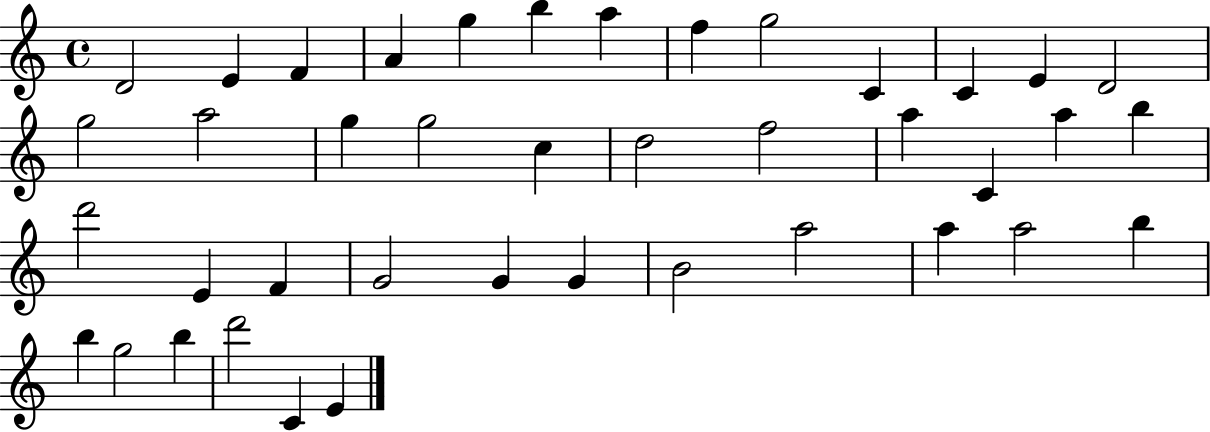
{
  \clef treble
  \time 4/4
  \defaultTimeSignature
  \key c \major
  d'2 e'4 f'4 | a'4 g''4 b''4 a''4 | f''4 g''2 c'4 | c'4 e'4 d'2 | \break g''2 a''2 | g''4 g''2 c''4 | d''2 f''2 | a''4 c'4 a''4 b''4 | \break d'''2 e'4 f'4 | g'2 g'4 g'4 | b'2 a''2 | a''4 a''2 b''4 | \break b''4 g''2 b''4 | d'''2 c'4 e'4 | \bar "|."
}